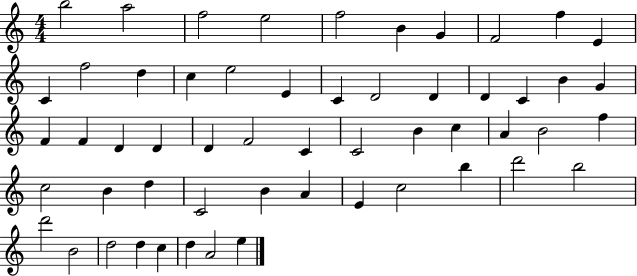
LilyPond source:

{
  \clef treble
  \numericTimeSignature
  \time 4/4
  \key c \major
  b''2 a''2 | f''2 e''2 | f''2 b'4 g'4 | f'2 f''4 e'4 | \break c'4 f''2 d''4 | c''4 e''2 e'4 | c'4 d'2 d'4 | d'4 c'4 b'4 g'4 | \break f'4 f'4 d'4 d'4 | d'4 f'2 c'4 | c'2 b'4 c''4 | a'4 b'2 f''4 | \break c''2 b'4 d''4 | c'2 b'4 a'4 | e'4 c''2 b''4 | d'''2 b''2 | \break d'''2 b'2 | d''2 d''4 c''4 | d''4 a'2 e''4 | \bar "|."
}